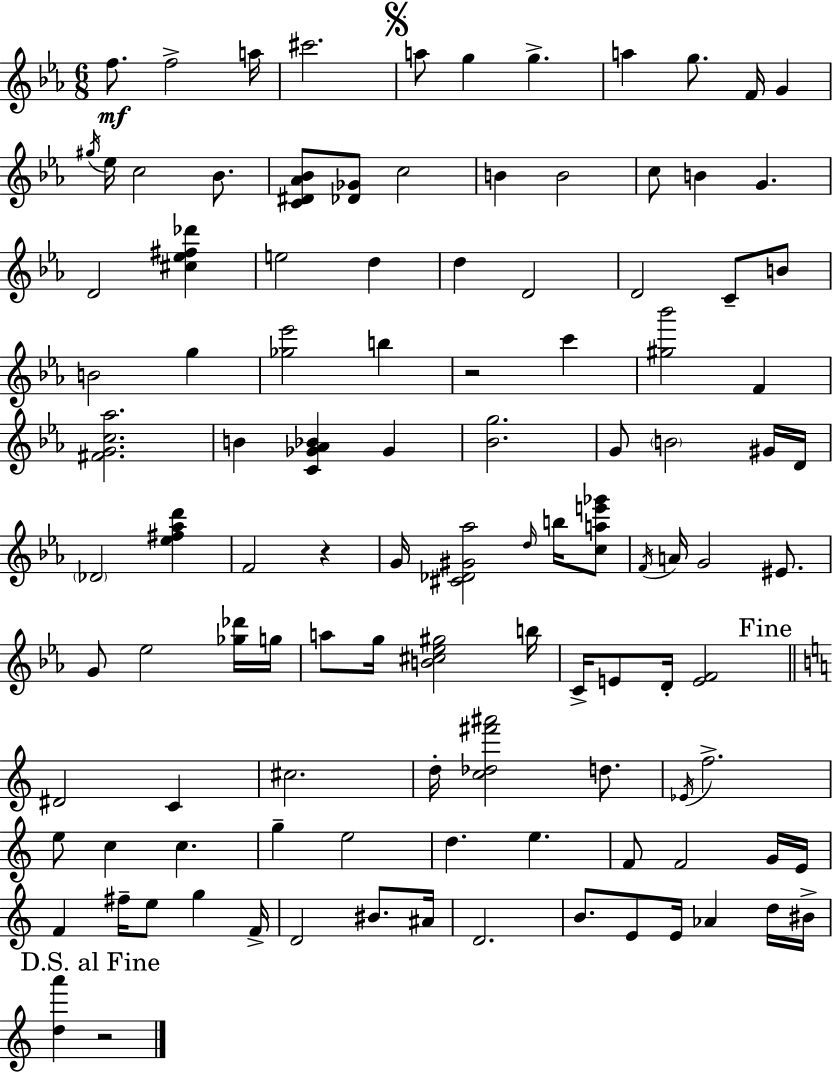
X:1
T:
M:6/8
L:1/8
K:Eb
!mf!f3/2 !accent!f4 =a/2 | ^c'6 !segno!| =a g2 !accent!g3 | =a2 g3/2 F/2 G2 |
{/^g/2} e/2 c4 B3/2 | [C^DAB] [_D_G] c4 | =B2 =B4 | c =B2 G3 |
D4 [^ce^f_d']2 | =e4 d2 | d2 D4 | D4 !tenuto!C =B |
=B4 g2 | [_ge']4 =b2 | z4 c'2 | [^gb']4 F2 |
[^FGca]6 | =B2 [C_GA_B]2 _G2 | [Bg]6 | G =B4 ^G/2 D/2 |
_D4 [e^fa=d']2 | F4 z2 | G/2 [^C_D^Ga]4 {=d/2} =b/2 [=c=a=e'_g'] | {/F/2} =A/2 G4 ^E3/2 |
G e4 [_g_d']/2 =g/2 | =a g/2 [=B^ce^g]4 =b/2 | !accent!C/2 =E .D/2 [=EF]4 "^Fine"||
K:C
^D4 C2 | ^c6 | .d/2 [c_d^f'^a']4 =d3/2 | {/_E/2} !accent!f6 |
e c2 c3 | !tenuto!g2 e4 | d3 e3 | F F4 G/2 E/2 |
F2 !tenuto!^f/2 e g2 !accent!=F/2 | D4 ^B3/2 ^A/2 | D6 | B3/2 E E/2 _A2 d/2 !accent!^B/2 |
[da']2 z4 "^D.S. al Fine"|]